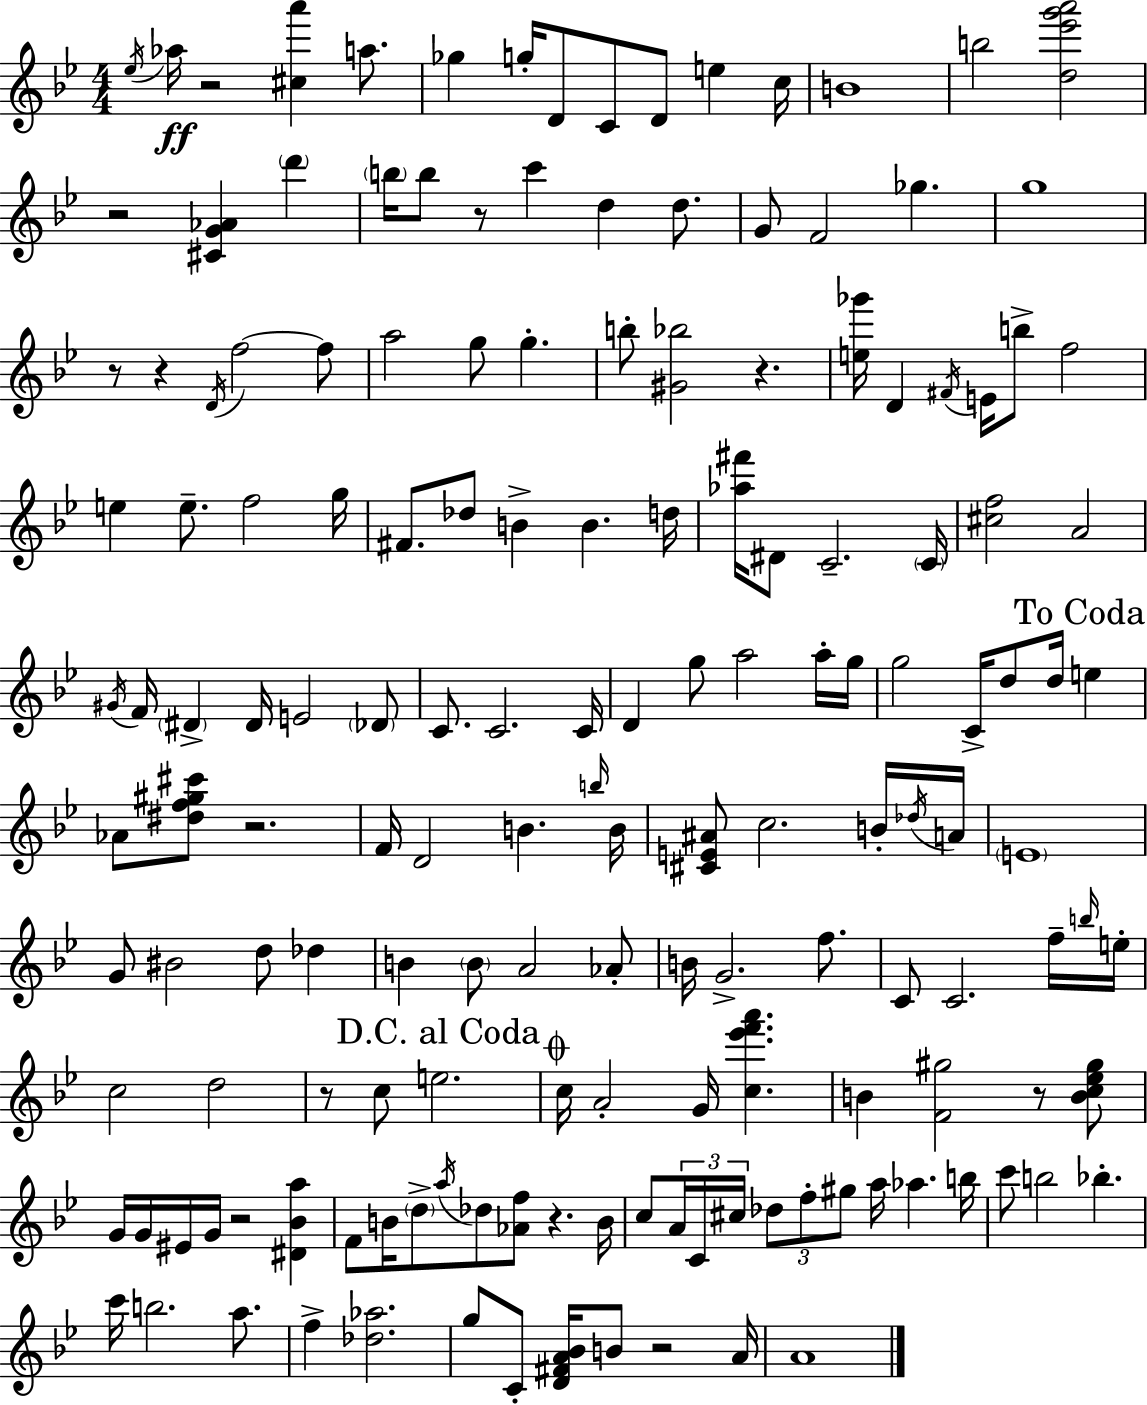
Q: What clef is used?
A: treble